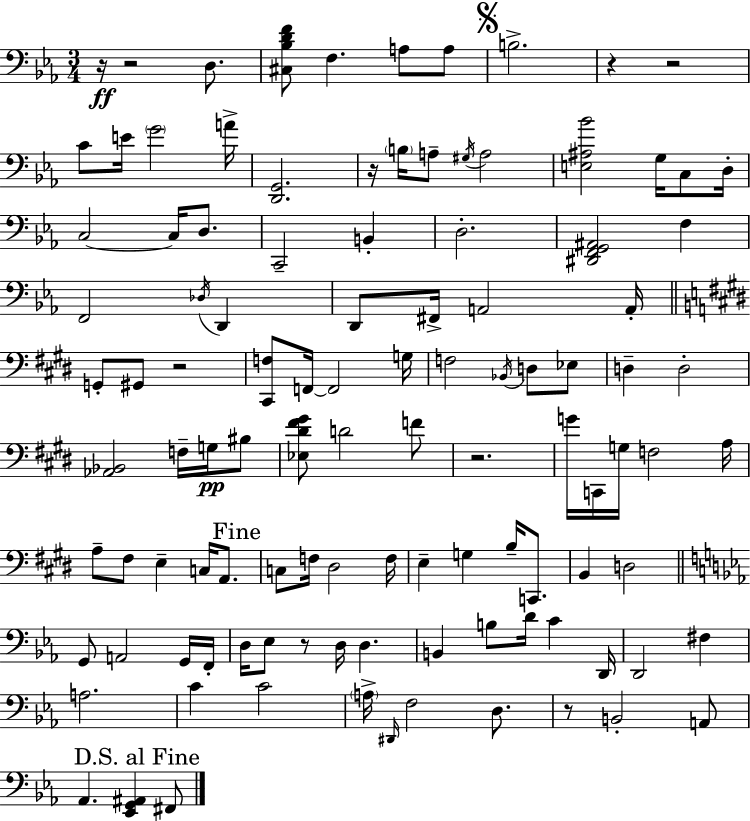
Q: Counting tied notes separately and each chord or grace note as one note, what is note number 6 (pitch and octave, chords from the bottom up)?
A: B3